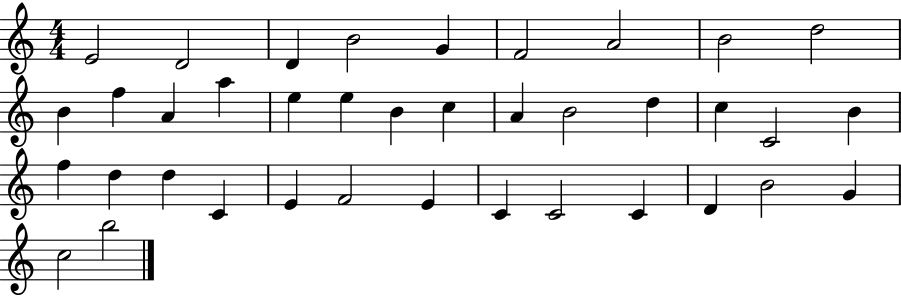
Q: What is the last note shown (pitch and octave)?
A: B5